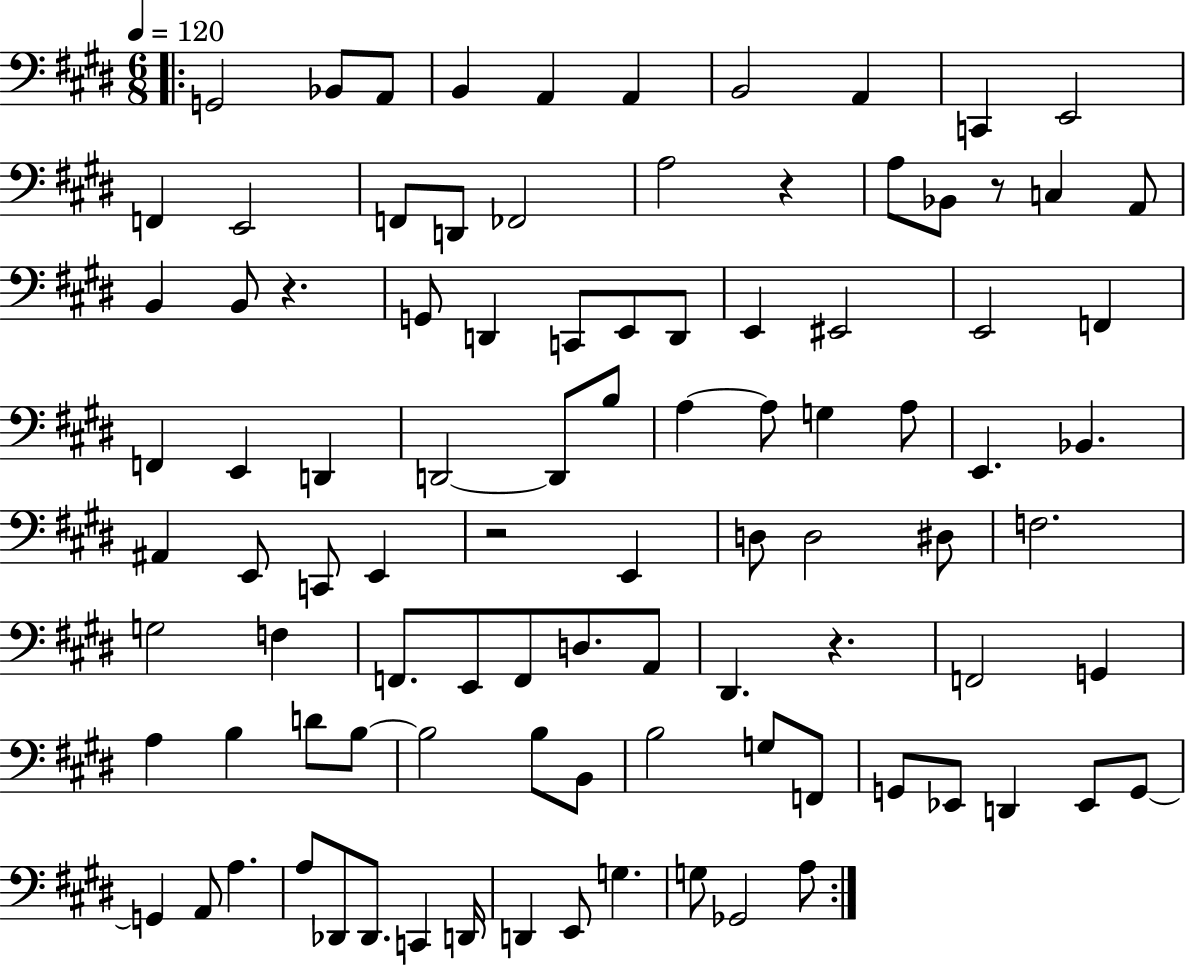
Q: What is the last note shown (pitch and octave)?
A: A3